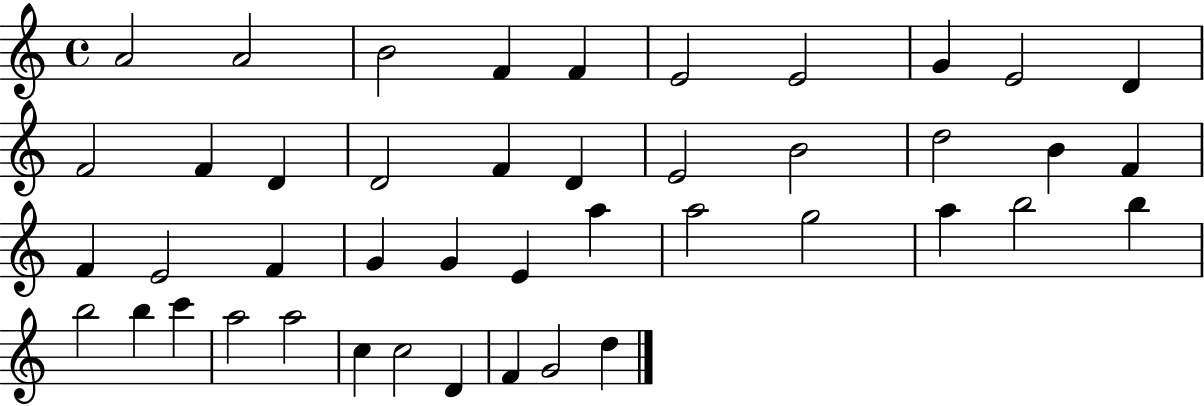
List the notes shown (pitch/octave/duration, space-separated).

A4/h A4/h B4/h F4/q F4/q E4/h E4/h G4/q E4/h D4/q F4/h F4/q D4/q D4/h F4/q D4/q E4/h B4/h D5/h B4/q F4/q F4/q E4/h F4/q G4/q G4/q E4/q A5/q A5/h G5/h A5/q B5/h B5/q B5/h B5/q C6/q A5/h A5/h C5/q C5/h D4/q F4/q G4/h D5/q